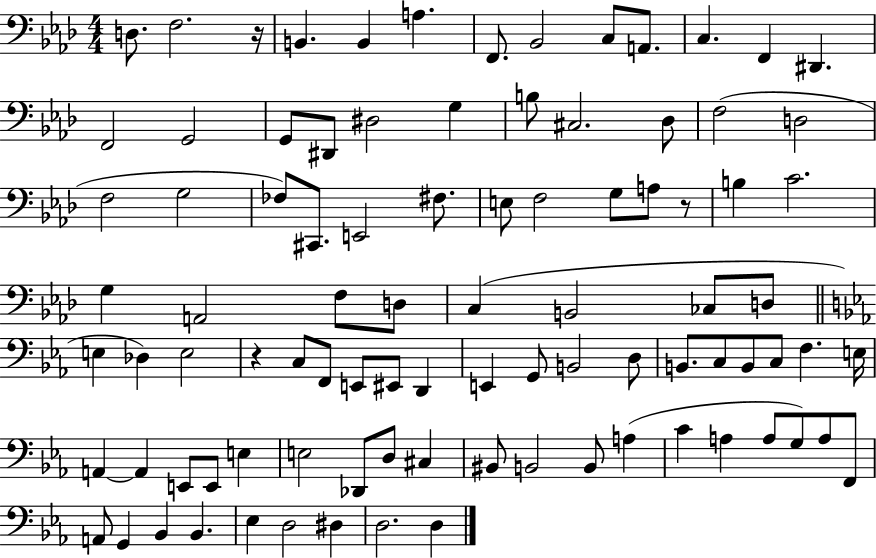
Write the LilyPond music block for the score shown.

{
  \clef bass
  \numericTimeSignature
  \time 4/4
  \key aes \major
  d8. f2. r16 | b,4. b,4 a4. | f,8. bes,2 c8 a,8. | c4. f,4 dis,4. | \break f,2 g,2 | g,8 dis,8 dis2 g4 | b8 cis2. des8 | f2( d2 | \break f2 g2 | fes8) cis,8. e,2 fis8. | e8 f2 g8 a8 r8 | b4 c'2. | \break g4 a,2 f8 d8 | c4( b,2 ces8 d8 | \bar "||" \break \key ees \major e4 des4) e2 | r4 c8 f,8 e,8 eis,8 d,4 | e,4 g,8 b,2 d8 | b,8. c8 b,8 c8 f4. e16 | \break a,4~ a,4 e,8 e,8 e4 | e2 des,8 d8 cis4 | bis,8 b,2 b,8 a4( | c'4 a4 a8 g8) a8 f,8 | \break a,8 g,4 bes,4 bes,4. | ees4 d2 dis4 | d2. d4 | \bar "|."
}